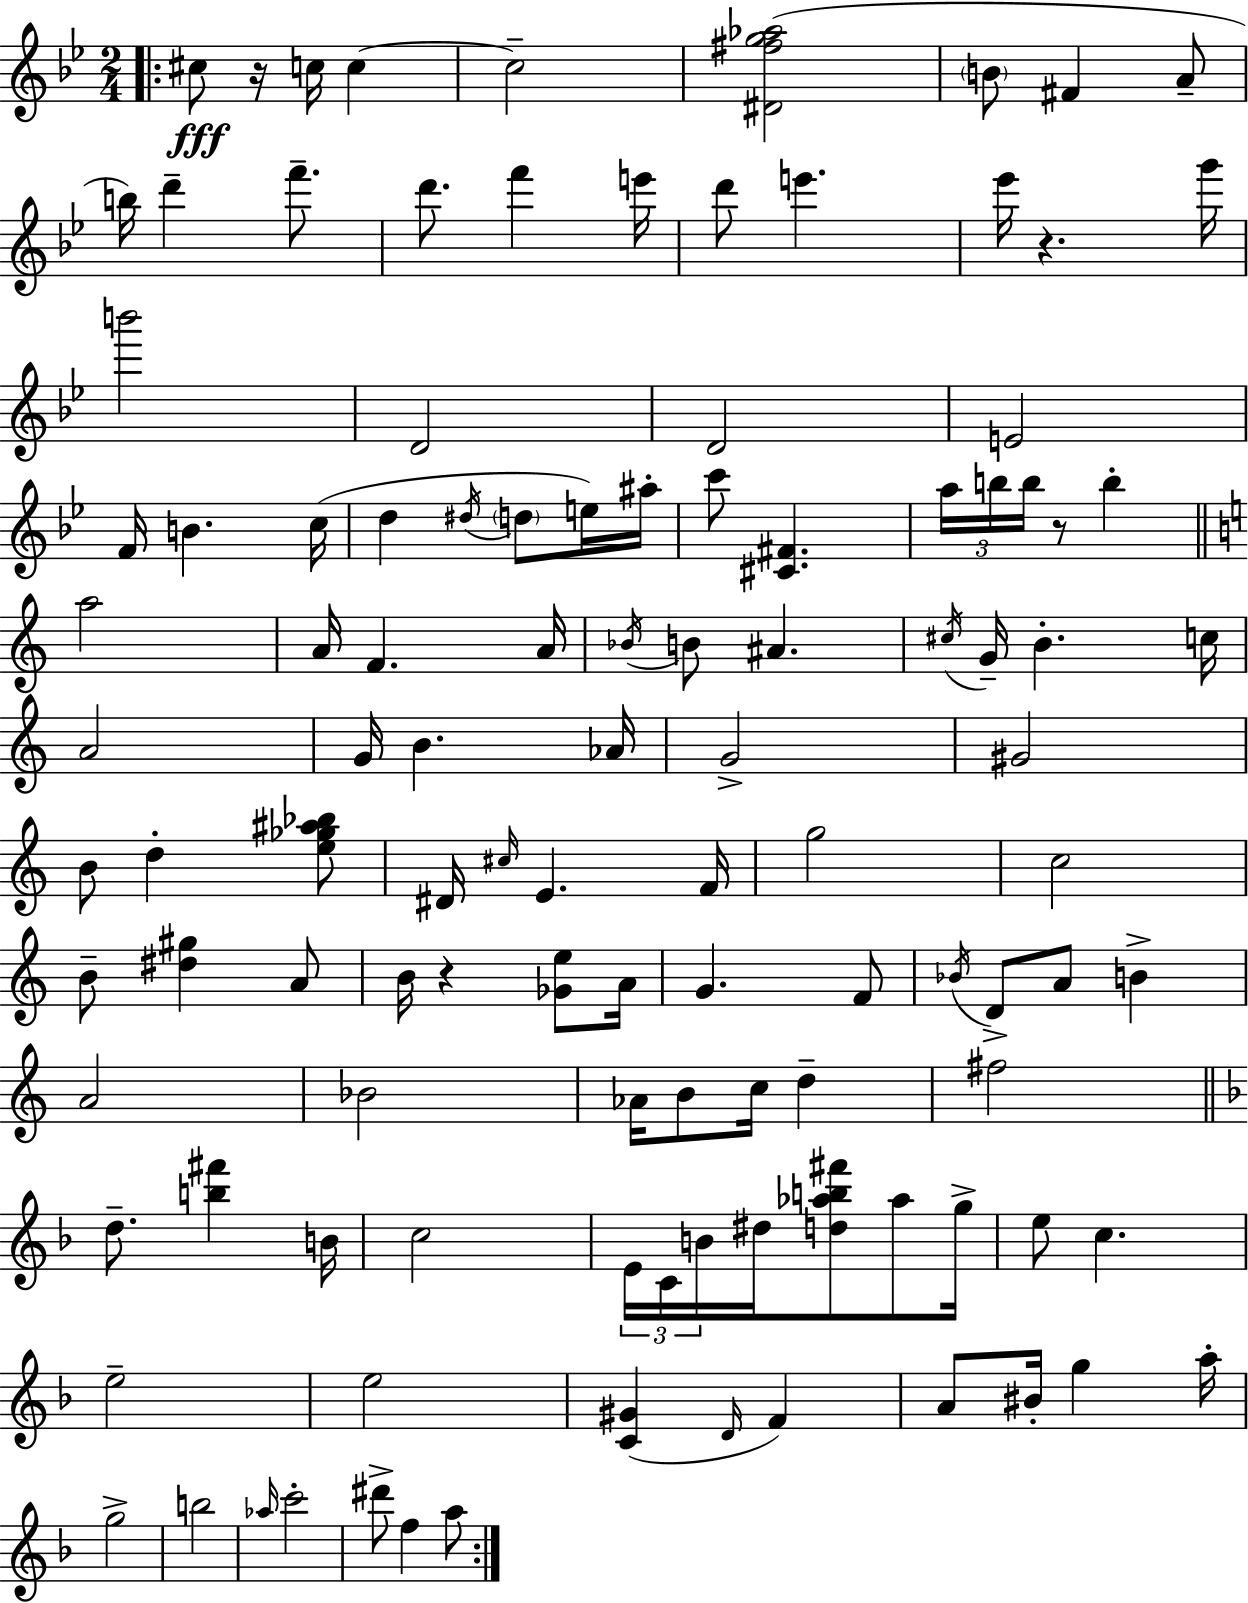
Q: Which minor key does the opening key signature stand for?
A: G minor